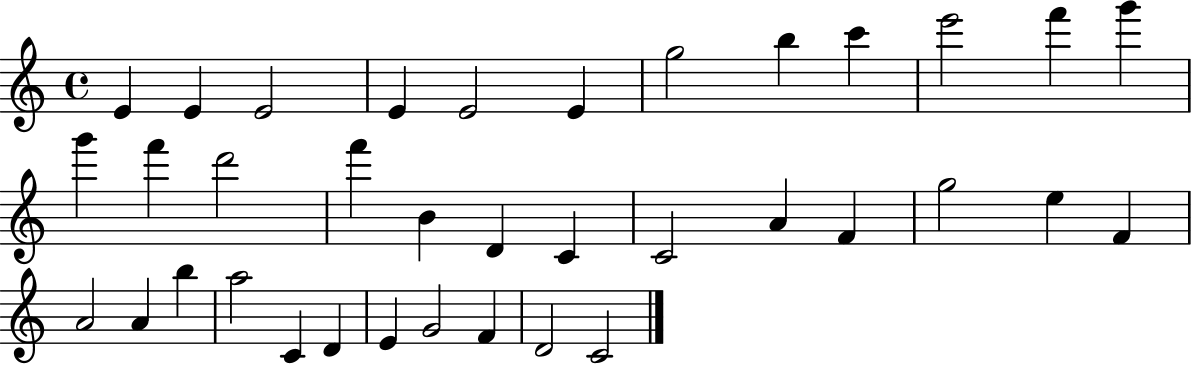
{
  \clef treble
  \time 4/4
  \defaultTimeSignature
  \key c \major
  e'4 e'4 e'2 | e'4 e'2 e'4 | g''2 b''4 c'''4 | e'''2 f'''4 g'''4 | \break g'''4 f'''4 d'''2 | f'''4 b'4 d'4 c'4 | c'2 a'4 f'4 | g''2 e''4 f'4 | \break a'2 a'4 b''4 | a''2 c'4 d'4 | e'4 g'2 f'4 | d'2 c'2 | \break \bar "|."
}